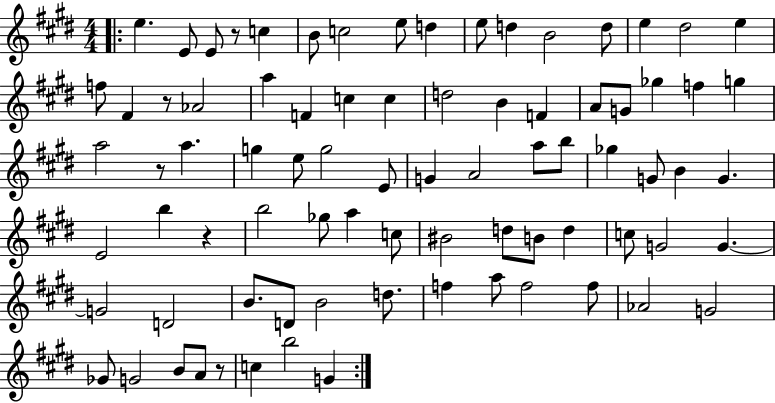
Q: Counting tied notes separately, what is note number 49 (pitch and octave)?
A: A5